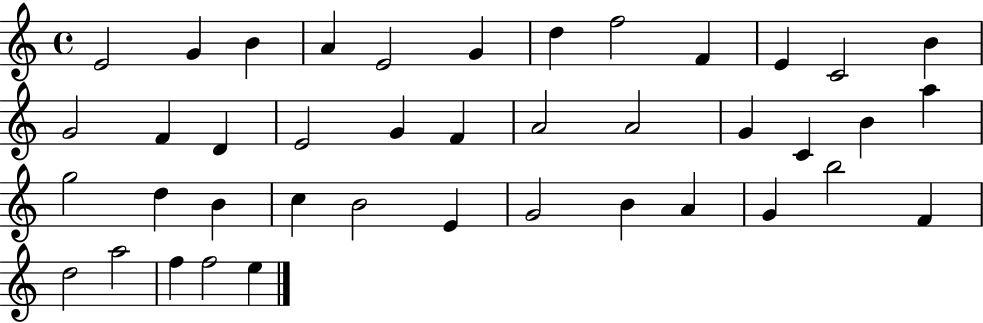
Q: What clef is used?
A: treble